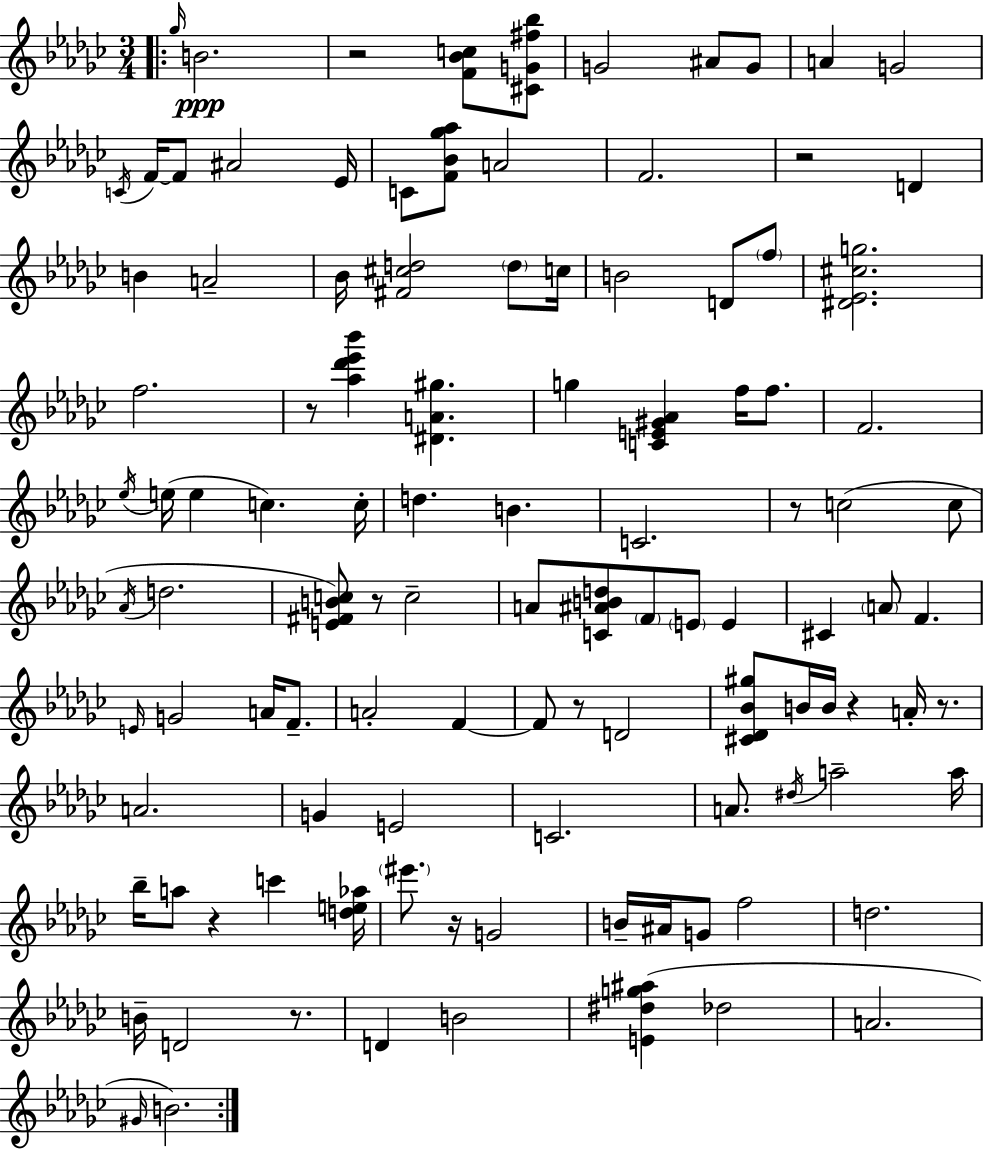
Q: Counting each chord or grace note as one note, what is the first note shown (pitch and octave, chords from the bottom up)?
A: Gb5